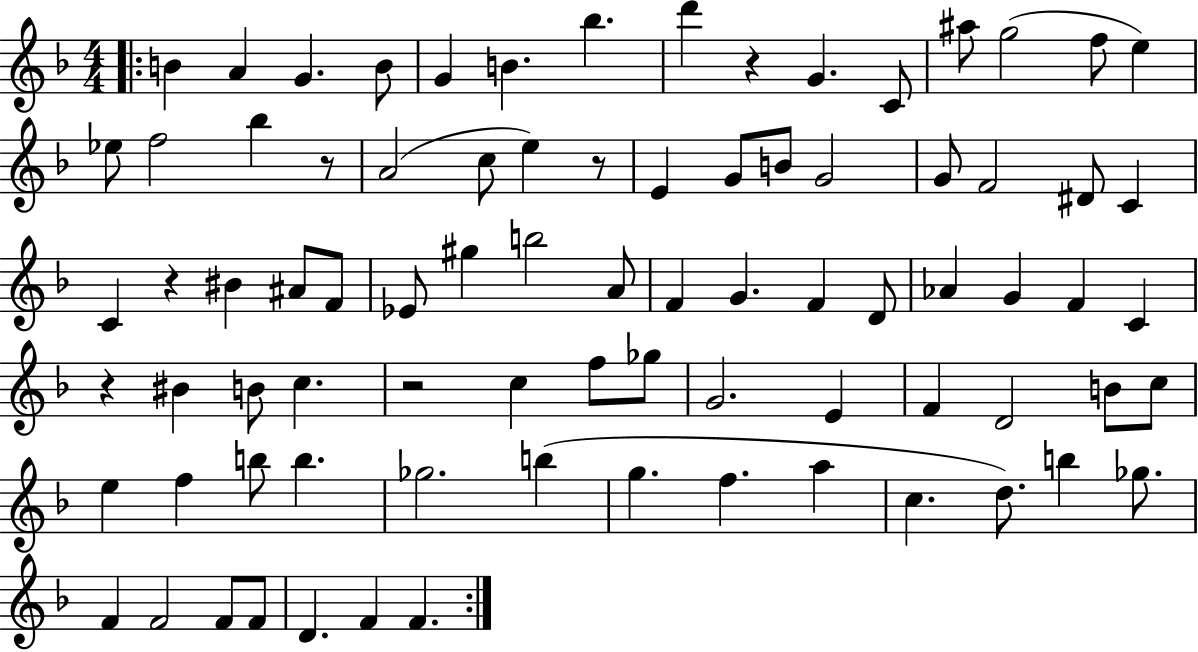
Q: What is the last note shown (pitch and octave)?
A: F4